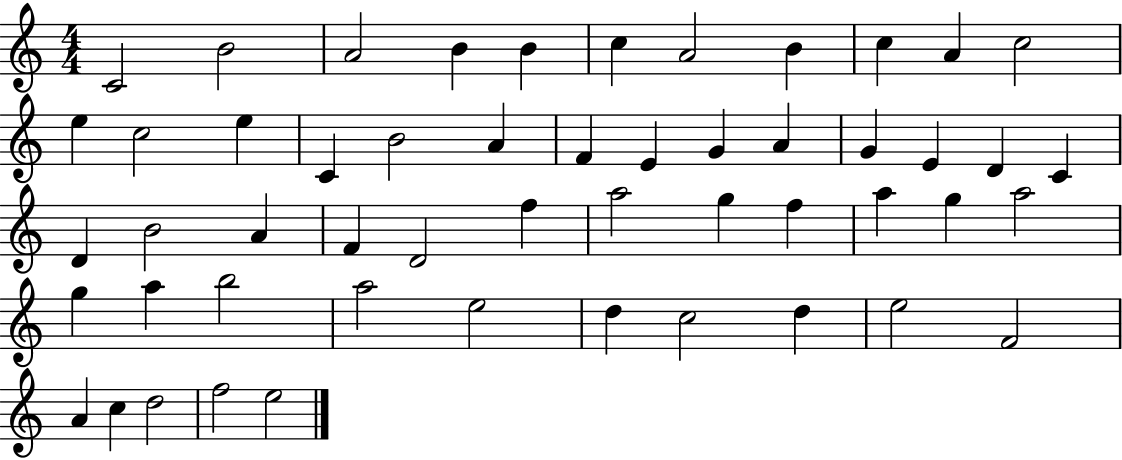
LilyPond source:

{
  \clef treble
  \numericTimeSignature
  \time 4/4
  \key c \major
  c'2 b'2 | a'2 b'4 b'4 | c''4 a'2 b'4 | c''4 a'4 c''2 | \break e''4 c''2 e''4 | c'4 b'2 a'4 | f'4 e'4 g'4 a'4 | g'4 e'4 d'4 c'4 | \break d'4 b'2 a'4 | f'4 d'2 f''4 | a''2 g''4 f''4 | a''4 g''4 a''2 | \break g''4 a''4 b''2 | a''2 e''2 | d''4 c''2 d''4 | e''2 f'2 | \break a'4 c''4 d''2 | f''2 e''2 | \bar "|."
}